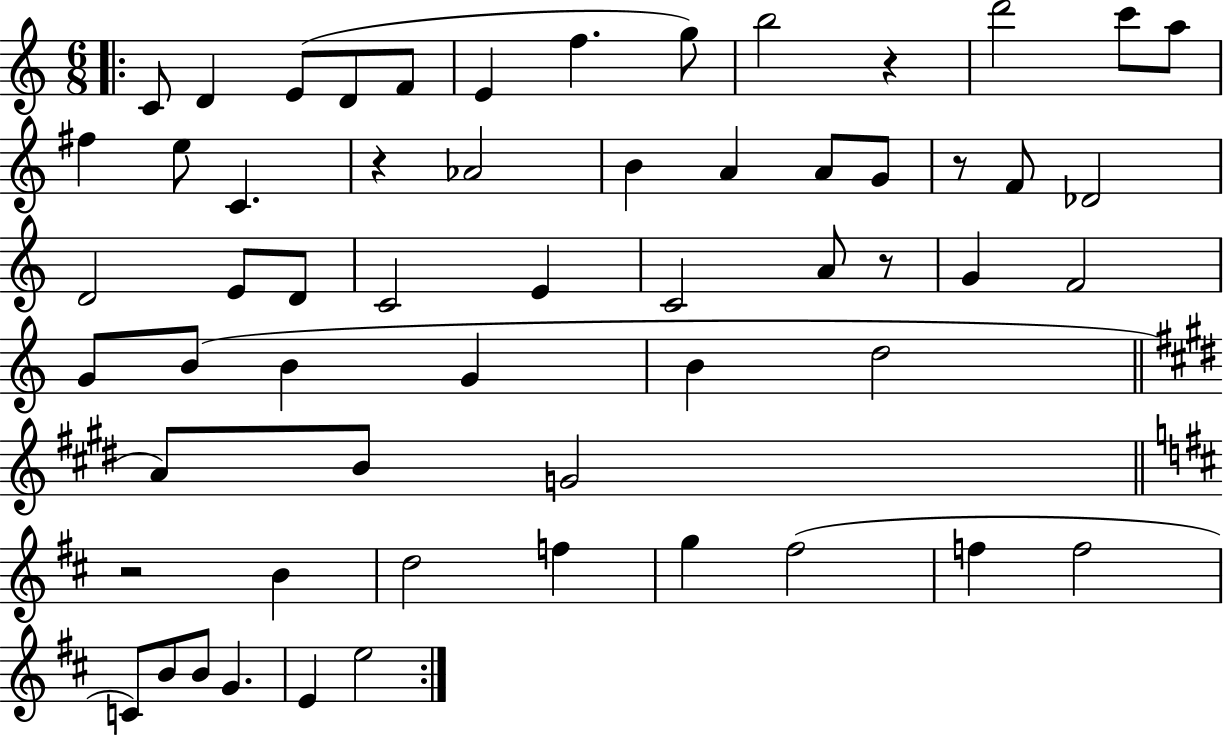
X:1
T:
M:6/8
L:1/8
K:C
|: C D2 (E D F | E2 f3 g) | b4 z2 | d'4 c' a |
^f2 e C3 | z2 _A4 | B2 A2 A G | z F _D4 |
D4 E D | C4 E2 | C4 A z | G2 F4 |
G (B B2 G2 | B2 d4 ||
K:E
A) B =G4 ||
K:D
z4 B2 | d4 =f2 | g2 (f4 | =f2 =f4 |
=C) B B G3 | E2 e4 :|